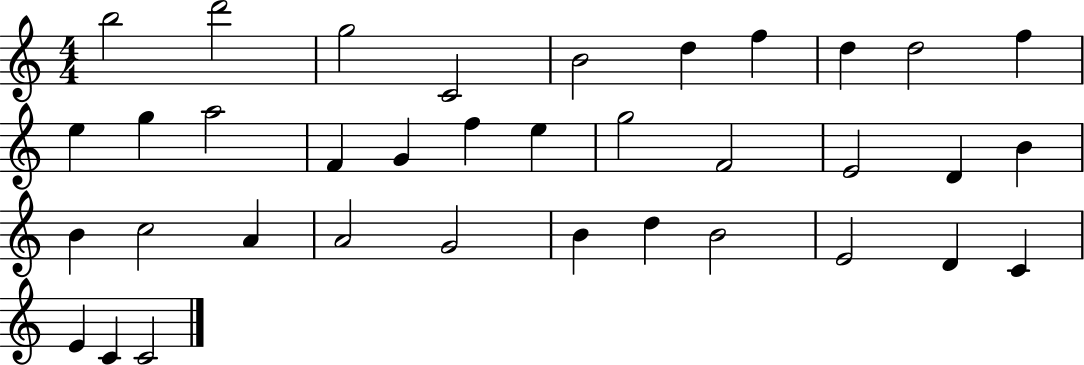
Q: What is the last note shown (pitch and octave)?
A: C4